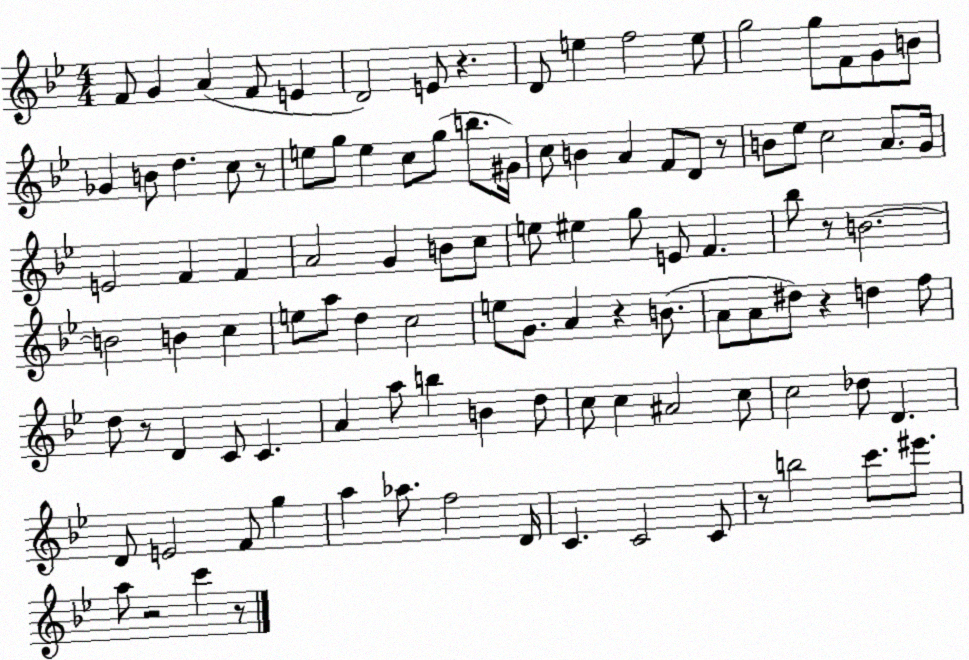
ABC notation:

X:1
T:
M:4/4
L:1/8
K:Bb
F G2 (A2 F =E2 | D4) =E z3 | D =e2 f4 =e | g4 g F G =B |
_G2 =B d3 c z | =e g =e2 c (g =b3/2 ^G/2) | c =B2 A2 F D z | =B e c4 A3/2 G/2 |
=E4 F2 F2 | A4 G2 =B c | =e ^e2 g =E F3 | b z =B6- |
=B4 =B2 c2 | =e a d2 c4 | =e G3/2 A2 z2 (=B3/2 | A A ^d) z2 =d2 f |
d z D2 C C3 | A2 a =b2 =B2 d | c c2 ^A4 c | c4 _d =D3 |
D =E4 F g2 | a2 _a3/2 f4 D/2 | C3 C4 C | z =b4 c'3/2 ^e'3/2 |
a z4 c'2 z |]